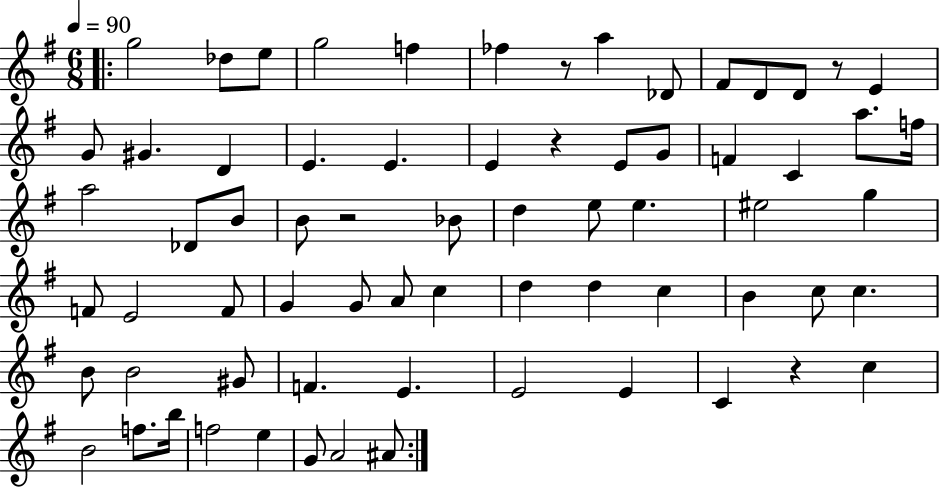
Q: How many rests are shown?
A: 5